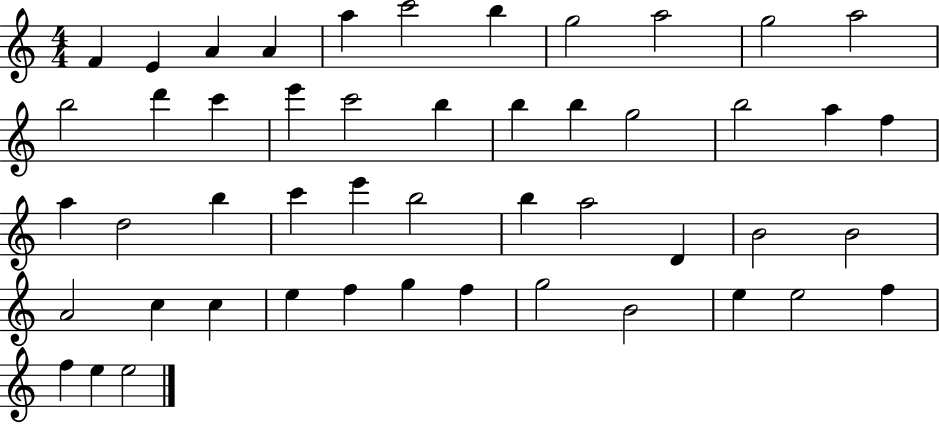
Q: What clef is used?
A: treble